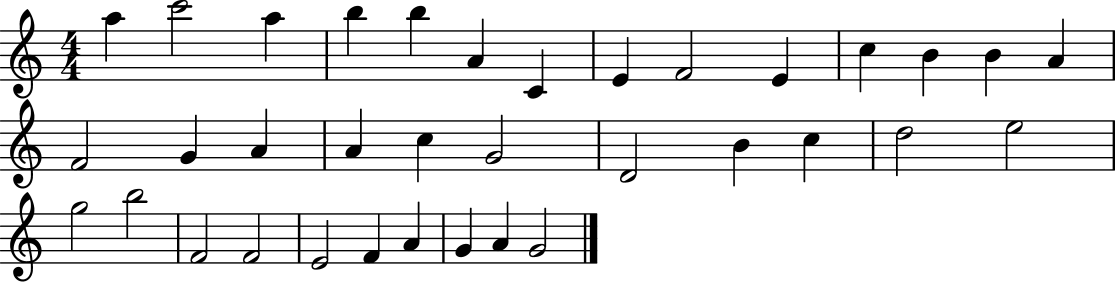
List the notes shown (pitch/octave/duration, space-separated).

A5/q C6/h A5/q B5/q B5/q A4/q C4/q E4/q F4/h E4/q C5/q B4/q B4/q A4/q F4/h G4/q A4/q A4/q C5/q G4/h D4/h B4/q C5/q D5/h E5/h G5/h B5/h F4/h F4/h E4/h F4/q A4/q G4/q A4/q G4/h